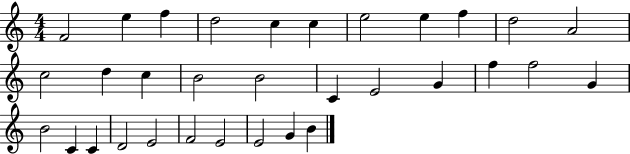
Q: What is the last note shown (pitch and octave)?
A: B4